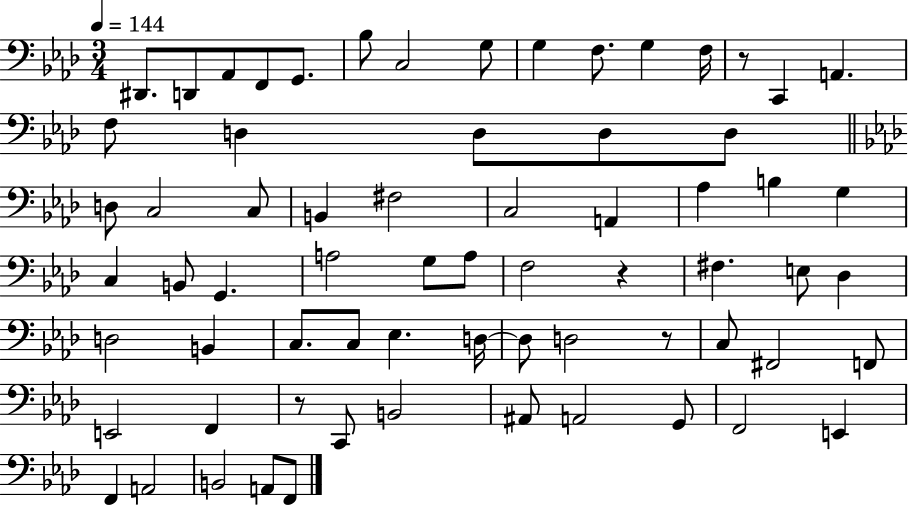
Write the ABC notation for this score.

X:1
T:
M:3/4
L:1/8
Q:1/4=144
K:Ab clef=bass
^D,,3/2 =D,, A,, F,, G,,3/2 | B, C,4 G, | G,2 F,3/2 G,2 F,/2 | z C,,2 =A,,3 |
F, =D,2 =D, =D, =D, ||
K:Ab clef=bass
=D, C,4 C, | =B,,2 ^F,4 | C,4 =A,,2 | A,2 =B,2 G,2 |
C,2 =B,, G,,3 | =A,4 G, =A, | F,4 z2 | ^F,3 =E, D,2 |
=D,4 =B,,2 | C,3/2 C, E,3 =D,/2- | =D, =D,4 z | C, ^F,,4 =F,, |
=E,,4 F,,2 | z C,, =B,,4 | ^A,, =A,,4 G,, | F,,4 =E,,2 |
F,,2 =A,,4 | =B,,4 =A,, F,, |]